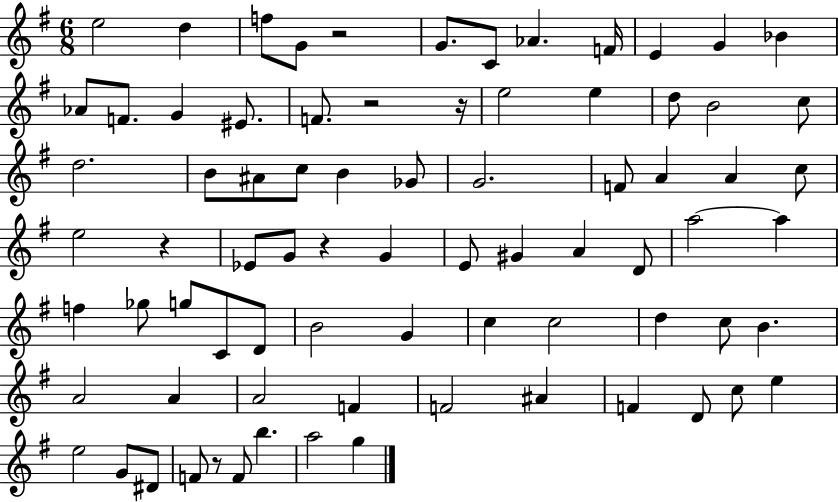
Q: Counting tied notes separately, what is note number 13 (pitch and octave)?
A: F4